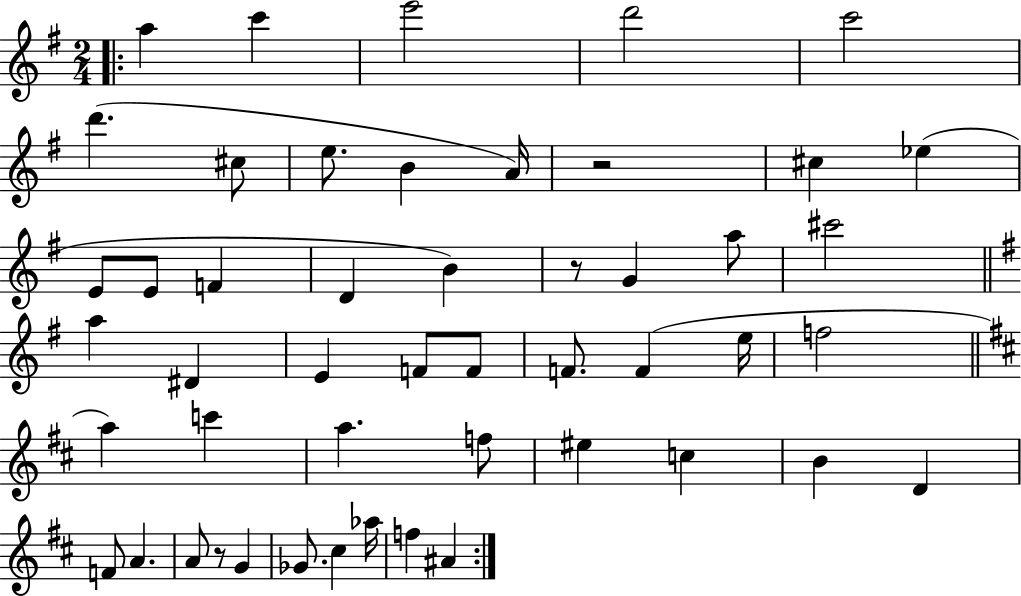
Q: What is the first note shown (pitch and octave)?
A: A5